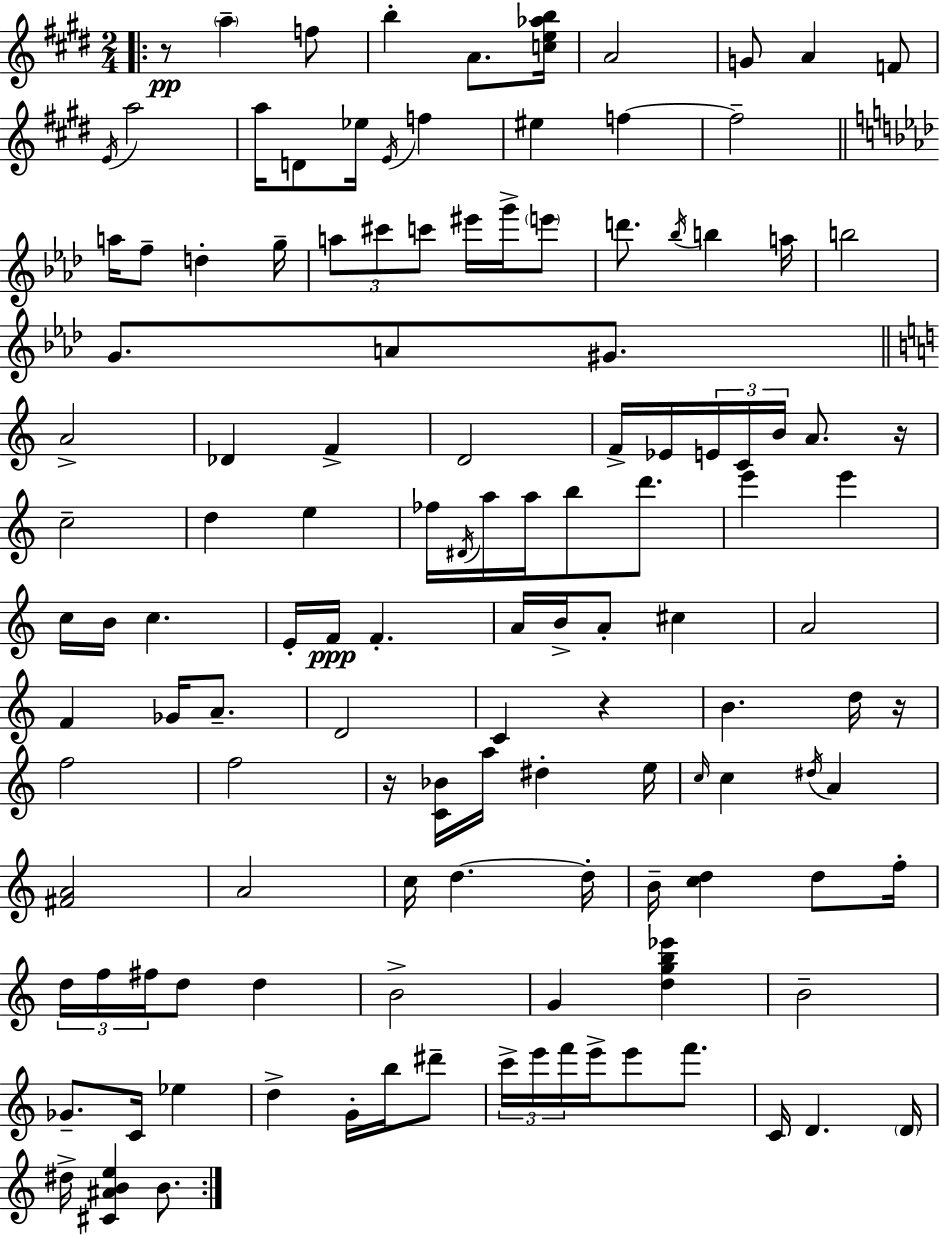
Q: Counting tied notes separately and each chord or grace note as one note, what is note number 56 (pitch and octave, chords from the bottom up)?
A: D6